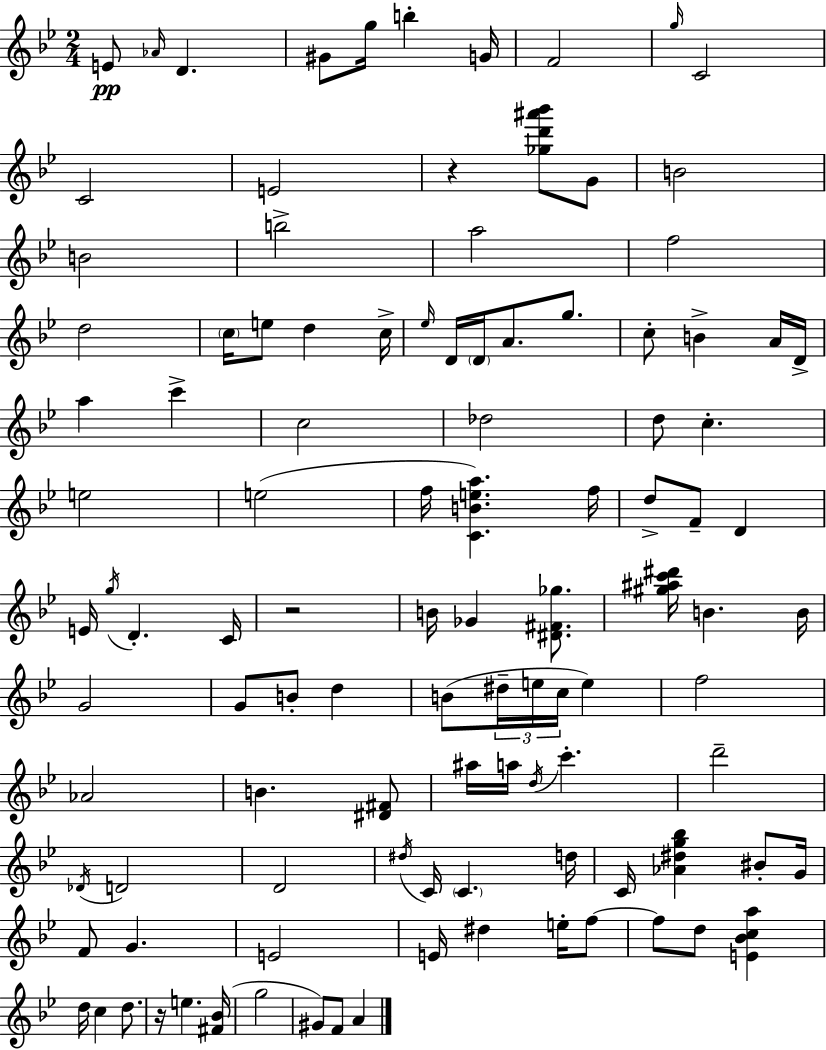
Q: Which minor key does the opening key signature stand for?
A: G minor